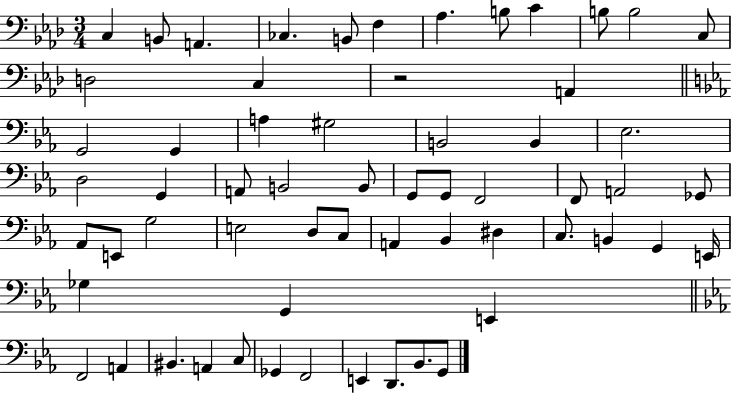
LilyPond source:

{
  \clef bass
  \numericTimeSignature
  \time 3/4
  \key aes \major
  c4 b,8 a,4. | ces4. b,8 f4 | aes4. b8 c'4 | b8 b2 c8 | \break d2 c4 | r2 a,4 | \bar "||" \break \key c \minor g,2 g,4 | a4 gis2 | b,2 b,4 | ees2. | \break d2 g,4 | a,8 b,2 b,8 | g,8 g,8 f,2 | f,8 a,2 ges,8 | \break aes,8 e,8 g2 | e2 d8 c8 | a,4 bes,4 dis4 | c8. b,4 g,4 e,16 | \break ges4 g,4 e,4 | \bar "||" \break \key ees \major f,2 a,4 | bis,4. a,4 c8 | ges,4 f,2 | e,4 d,8. bes,8. g,8 | \break \bar "|."
}